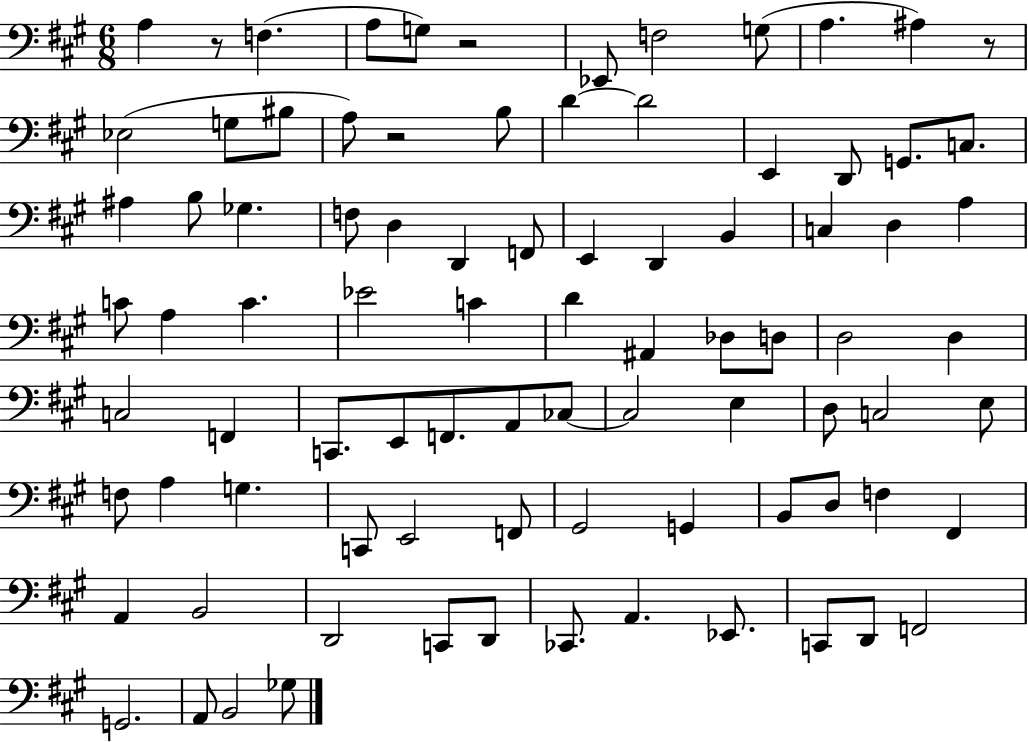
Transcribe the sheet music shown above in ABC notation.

X:1
T:
M:6/8
L:1/8
K:A clef=bass
A,2 z (=F,3 | A, =G,) z4 | _E,, =F,4 (=G, | A,3 ^A,2) z |
(_E,4 =G, ^B, | A,) z4 B, | D2- D4 | E,,2 D,, =G,,3/2 =C,3/2 |
^A,2 B, _G,3 | =F, D,2 D,,2 =F,, | E,,2 D,,2 B,,2 | =C,2 D,2 A,2 |
=C A,2 =C3 | _E4 =C2 | D2 ^A,,2 _D, =D, | D,4 D,2 |
=C,4 =F,,2 | =C,,3/2 E,, =F,,3/2 A,, _C,- | _C,4 E,2 | D, =C,4 E, |
=F, A,2 =G,3 | =C,, E,,4 =F,, | G,,4 =G,,2 | B,, D, =F,2 ^F,,2 |
A,,2 B,,4 | D,,4 =C,, D,, | _C,,3/2 A,,3 _E,,3/2 | =C,, D,, =F,,4 |
=G,,6 | A,, B,,4 _G, |]